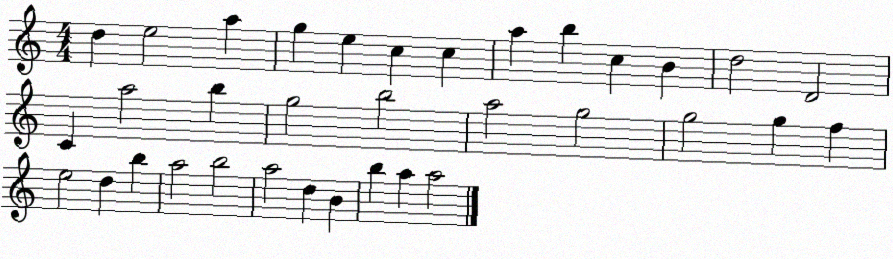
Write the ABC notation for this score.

X:1
T:
M:4/4
L:1/8
K:C
d2 e4 a2 | g2 e2 c2 c2 | a2 b2 c2 B2 | d4 D4 |
C2 a4 b2 | g4 b4 | a4 g4 | g4 g2 f2 |
e4 d2 b2 | a4 b4 | a4 d2 B2 | b2 a2 a4 |]